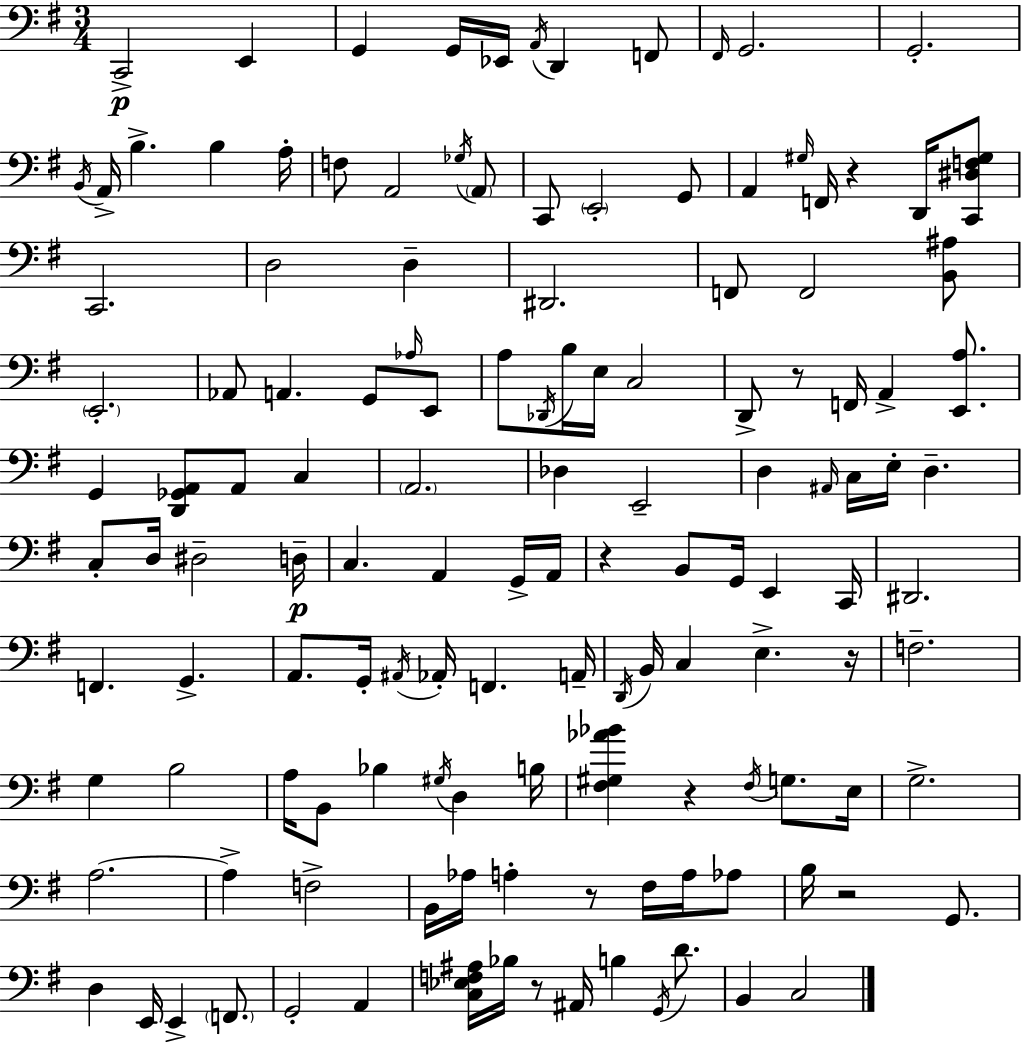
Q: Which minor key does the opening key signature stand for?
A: E minor